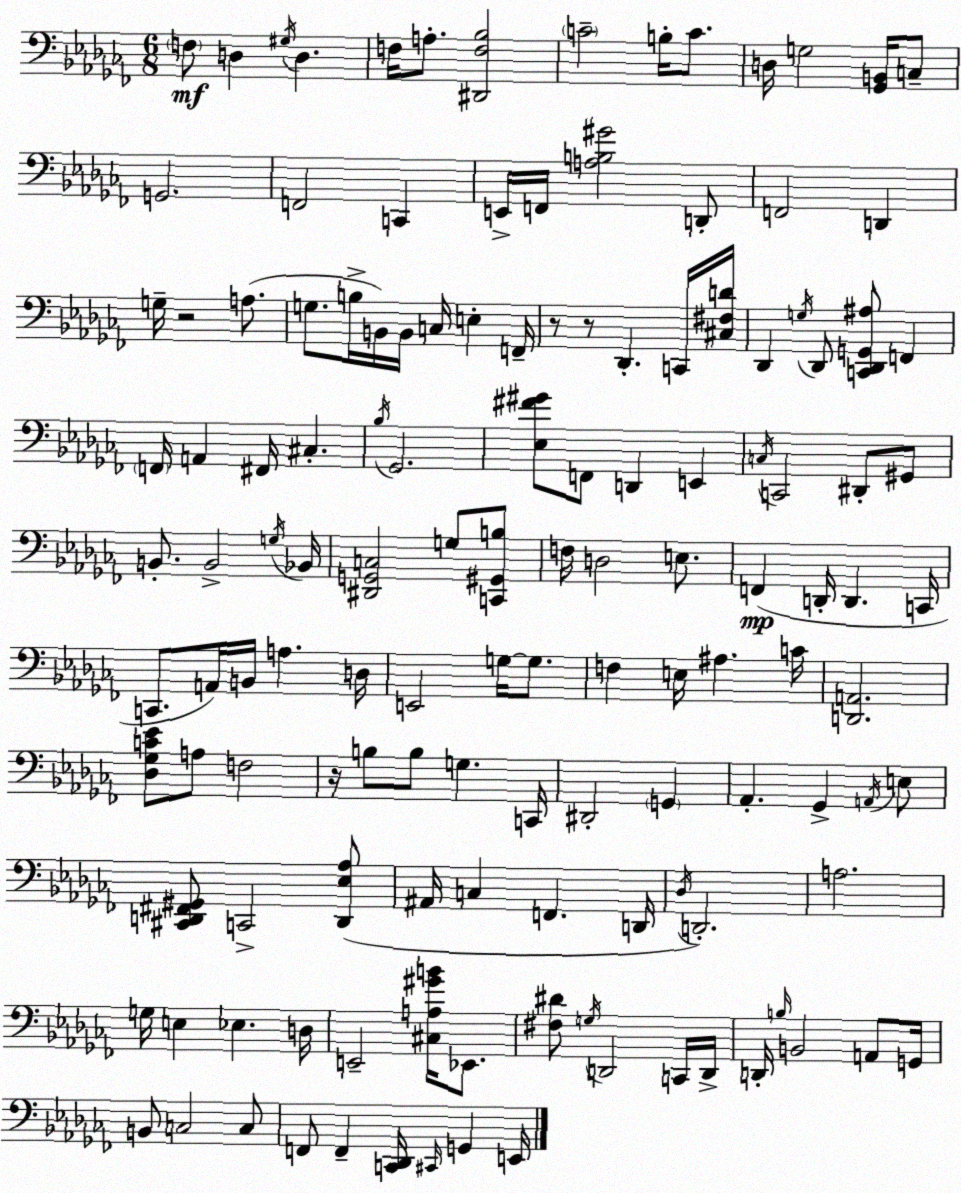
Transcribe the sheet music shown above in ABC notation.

X:1
T:
M:6/8
L:1/8
K:Abm clef=bass
!mf!=F, =D,2 {/^G,/2} =D,3 | =F,/2 .=A,3/2 [^D,,=F,B,]4 | !tenuto!=C4 .=B,/2 =C3/2 | =D,/2 =G,4 [_G,,=B,,]/2 !tenuto!=C, |
=G,,6 | =F,,4 =C,,2 | !accent!=E,,/2 =F,,/2 [=A,=B,^G]4 .=D,, | =F,,4 =D,,2 |
!tenuto!=G,/2 z4 (=A,3/2 | =G,3/2 !accent!=B,/2 =B,,/2) =B,,/2 =C,/2 .=E,2 !tenuto!=F,,/2 | z z .D,,3 =C,,/2 [^C,^F,=D]/2 | D,,2 {/=G,/2} D,, [=C,,D,,=G,,^A,] =F,,2 |
=F,,/2 =A,,2 ^F,,/2 .^C,3 | {/B,/2} G,,6 | [E,^F^G] =F,, =D,,2 =E,,2 | {/=C,/2} =C,,4 .^D,, ^G,, |
.=B,,3/2 !accent!=B,,4 {/=G,/2} _B,,/2 | [^D,,=G,,=C,]4 =G, [=C,,^G,,=B,] | =F,/2 =D,4 =E,3/2 | (!mp!=F,,2 .=D,,/2 =D,,3 =C,,/2 |
=C,,3/2 =A,,/2) =B,,/2 =A,3 =D,/2 | =E,,4 =G,/2- =G,3/2 | =F,2 =E,/2 ^A,3 =C/2 | [=D,,=A,,]6 |
[D,G,=CE] =A, =F,4 | z/2 =B, =B, =G,3 =C,,/2 | .^D,,4 =G,,2 | .A,,3 !accent!G,,2 {/=A,,/2} =E, |
[^C,,=D,,^F,,^G,,] !accent!=C,,4 ([=D,,E,A,] | ^A,,/2 =C,2 =F,,3 =D,,/2 | {/D,/2} .=D,,6) | =A,6 |
=G,/2 =E,2 _E,3 =D,/2 | !tenuto!=E,,4 [^C,=A,^G=B]/2 _E,,3/2 | [^F,^D] {/=G,/2} =D,,4 =C,,/2 !accent!=D,,/2 | .=D,,/2 {=B,/2} =B,,4 =A,, =G,,/2 |
=B,, =C,4 =C, | =F,, !tenuto!=F,,2 [=C,,D,,]/2 {^C,,/2} =G,,2 =E,,/2 |]